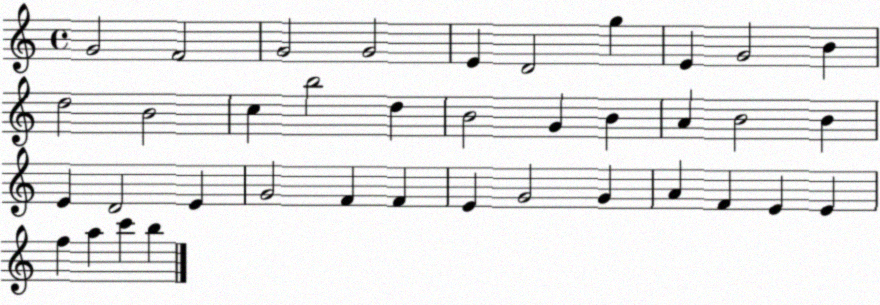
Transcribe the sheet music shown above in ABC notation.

X:1
T:
M:C
L:1/8
K:C
G4 F4 | G4 G4 | E2 D4 g2 | E2 G4 B2 |
d4 B4 | c2 b4 d2 | B4 G2 B2 | A2 B4 B2 |
E2 D4 E2 | G4 F2 F2 | E2 G4 G2 | A2 F2 E2 E2 |
f2 a2 c'2 b2 |]